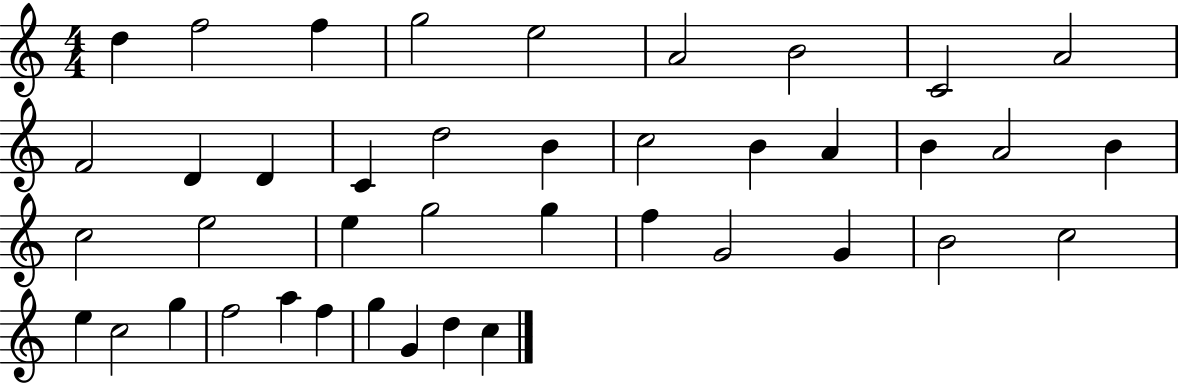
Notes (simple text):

D5/q F5/h F5/q G5/h E5/h A4/h B4/h C4/h A4/h F4/h D4/q D4/q C4/q D5/h B4/q C5/h B4/q A4/q B4/q A4/h B4/q C5/h E5/h E5/q G5/h G5/q F5/q G4/h G4/q B4/h C5/h E5/q C5/h G5/q F5/h A5/q F5/q G5/q G4/q D5/q C5/q